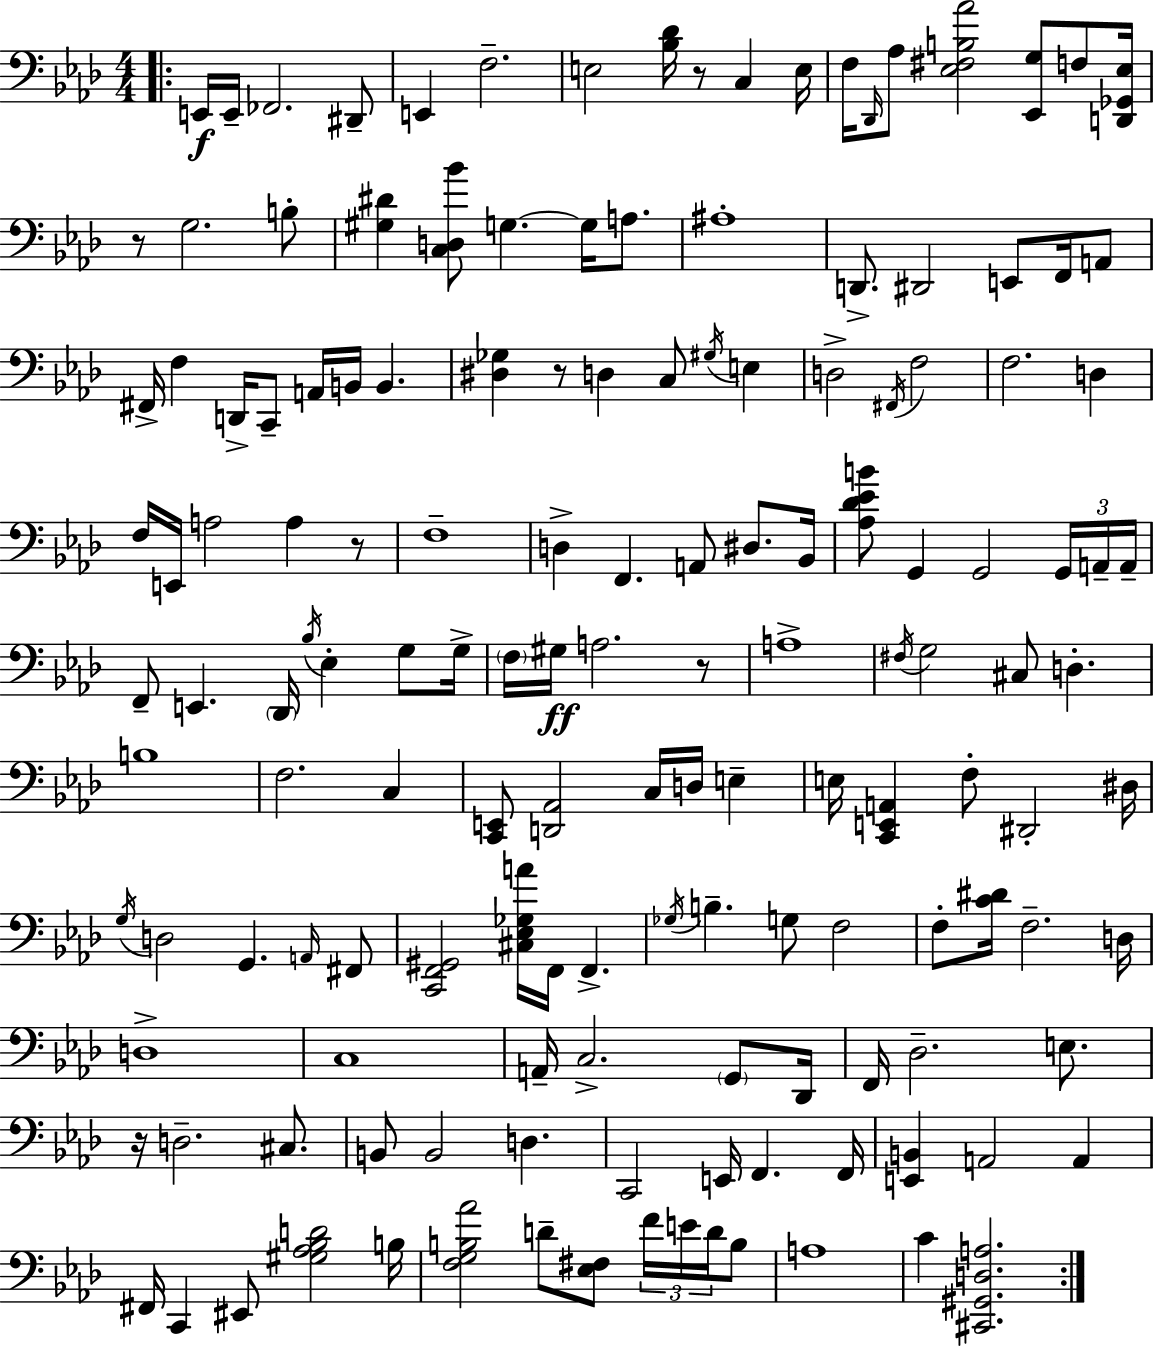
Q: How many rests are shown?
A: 6